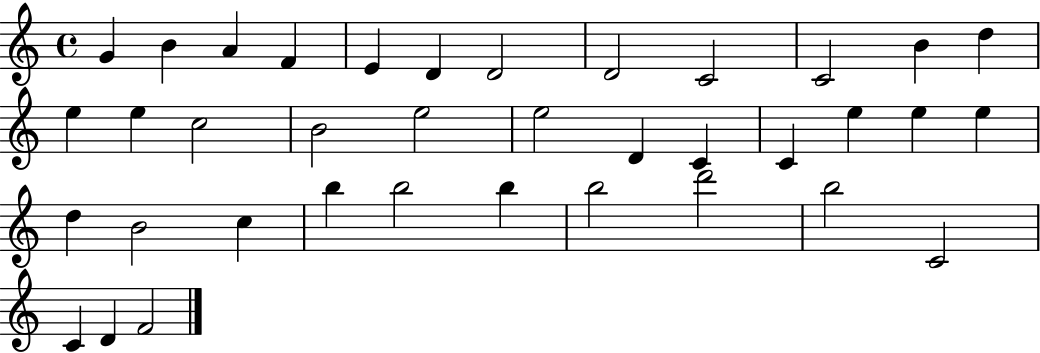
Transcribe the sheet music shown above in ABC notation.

X:1
T:
M:C
L:1/8
K:C
G2 B2 A2 F2 | E2 D2 D4 | D4 C4 | C4 B2 d2 |
e2 e2 c4 | B4 e4 | e4 D2 C2 | C2 e2 e2 e2 |
d2 B4 c2 | b2 b4 b2 | b4 d'4 | b4 C4 |
C2 D2 F4 |]